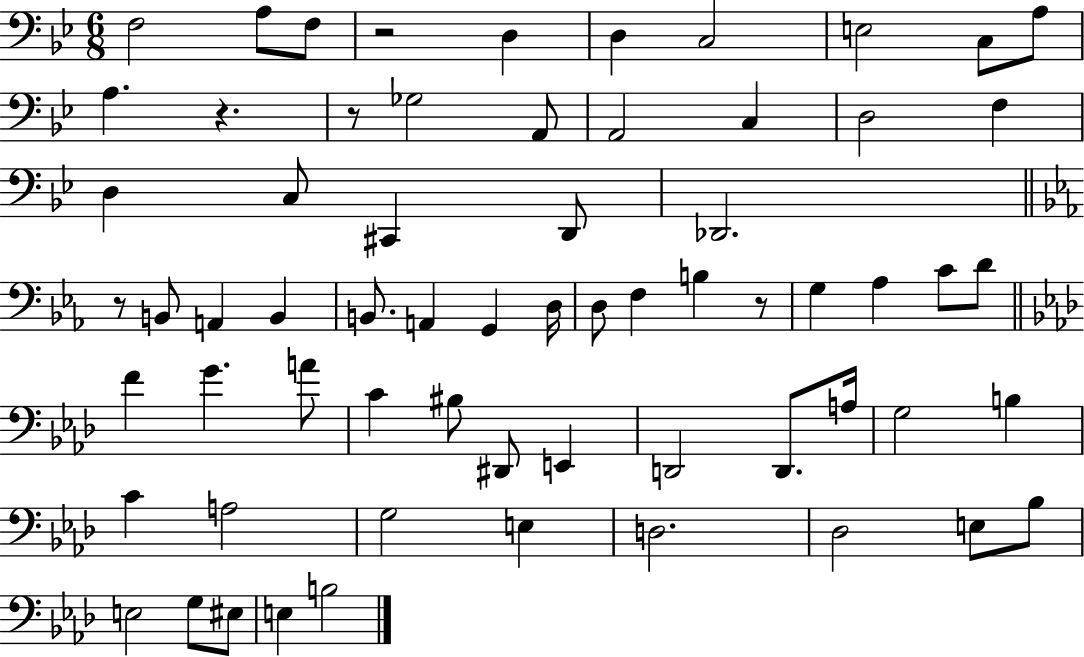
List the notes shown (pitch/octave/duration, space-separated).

F3/h A3/e F3/e R/h D3/q D3/q C3/h E3/h C3/e A3/e A3/q. R/q. R/e Gb3/h A2/e A2/h C3/q D3/h F3/q D3/q C3/e C#2/q D2/e Db2/h. R/e B2/e A2/q B2/q B2/e. A2/q G2/q D3/s D3/e F3/q B3/q R/e G3/q Ab3/q C4/e D4/e F4/q G4/q. A4/e C4/q B#3/e D#2/e E2/q D2/h D2/e. A3/s G3/h B3/q C4/q A3/h G3/h E3/q D3/h. Db3/h E3/e Bb3/e E3/h G3/e E#3/e E3/q B3/h